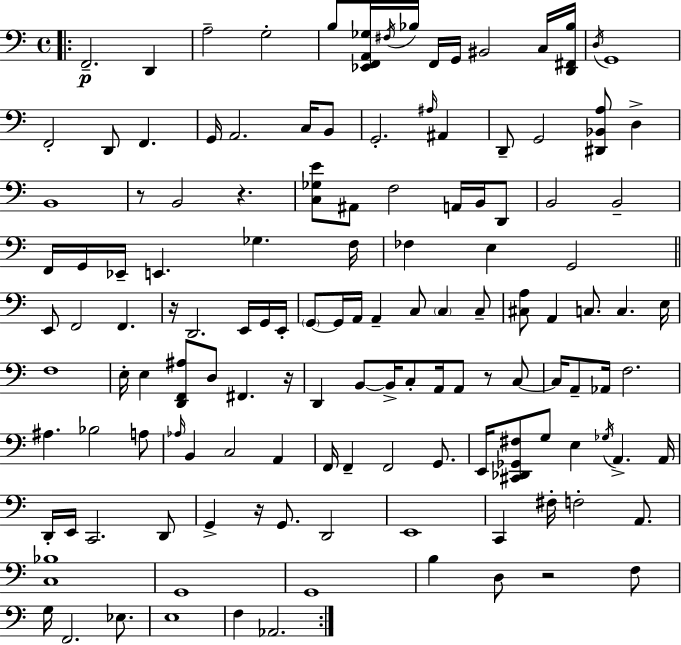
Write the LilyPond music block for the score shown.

{
  \clef bass
  \time 4/4
  \defaultTimeSignature
  \key c \major
  \repeat volta 2 { \bar ".|:" f,2.--\p d,4 | a2-- g2-. | b8 <ees, f, a, ges>16 \acciaccatura { fis16 } bes16 f,16 g,16 bis,2 c16 <d, fis, bes>16 | \acciaccatura { d16 } g,1 | \break f,2-. d,8 f,4. | g,16 a,2. c16 b,8 | g,2.-. \grace { ais16 } ais,4 | d,8-- g,2 <dis, bes, a>8 d4-> | \break b,1 | r8 b,2 r4. | <c ges e'>8 ais,8 f2 a,16 b,16 d,8 | b,2 b,2-- | \break f,16 g,16 ees,16-- e,4. ges4. f16 | fes4 e4 g,2 | \bar "||" \break \key c \major e,8 f,2 f,4. | r16 d,2. e,16 g,16 e,16-. | \parenthesize g,8~ g,16 a,16 a,4-- c8 \parenthesize c4 c8-- | <cis a>8 a,4 c8. c4. e16 | \break f1 | e16-. e4 <d, f, ais>8 d8 fis,4. r16 | d,4 b,8~ b,16-> c8-. a,16 a,8 r8 c8~ | c16 a,8-- aes,16 f2. | \break ais4. bes2 a8 | \grace { aes16 } b,4 c2 a,4 | f,16 f,4-- f,2 g,8. | e,16 <cis, des, ges, fis>8 g8 e4 \acciaccatura { ges16 } a,4.-> a,16 | \break d,16-. e,16 c,2. d,8 | g,4-> r16 g,8. d,2 | e,1 | c,4 fis16-. f2-. a,8. | \break <c bes>1 | g,1 | g,1 | b4 d8 r2 f8 | \break g16 f,2. ees8. | e1 | f4 aes,2. | }
}